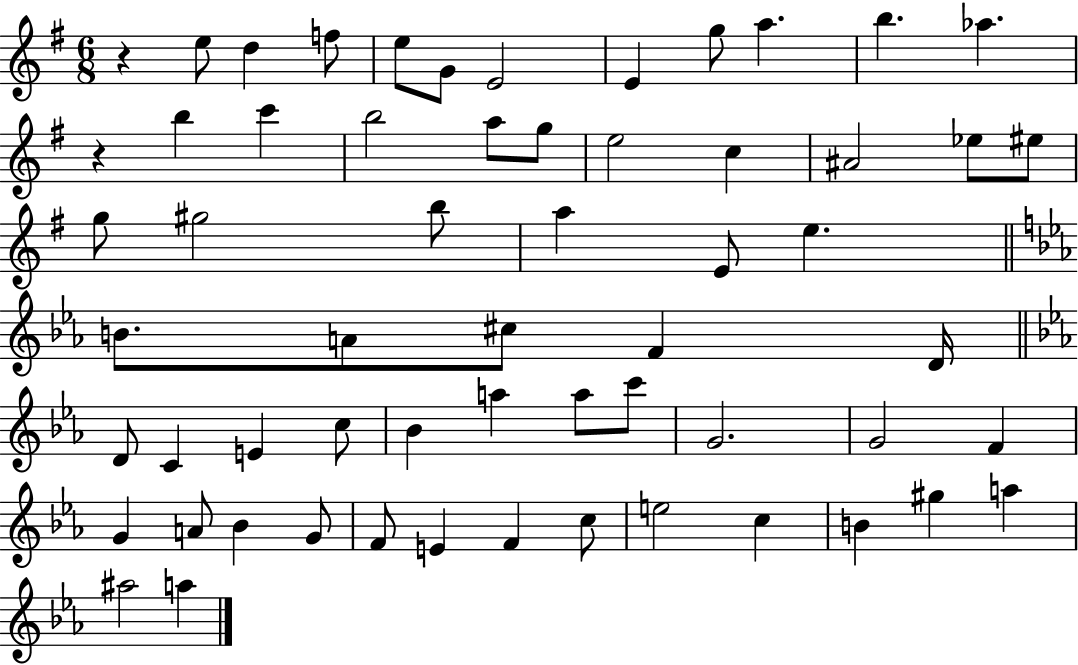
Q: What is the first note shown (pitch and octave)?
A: E5